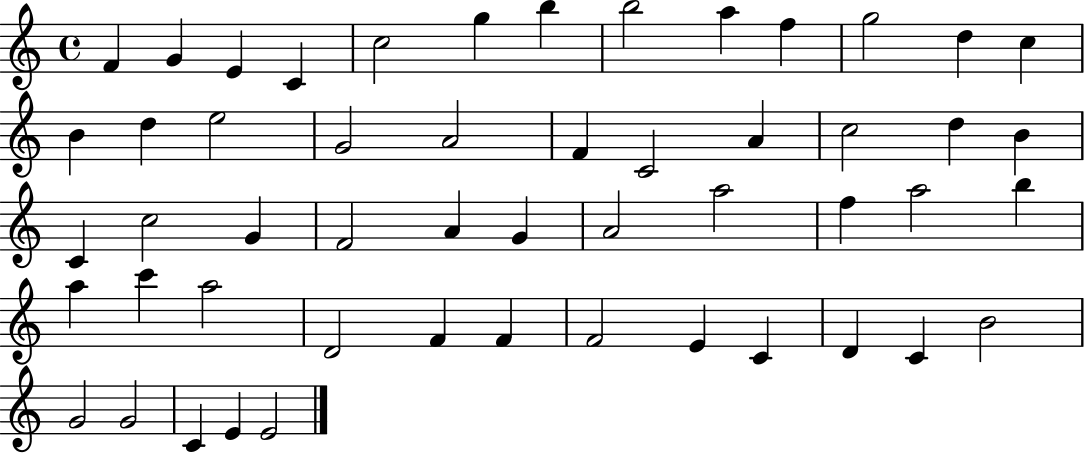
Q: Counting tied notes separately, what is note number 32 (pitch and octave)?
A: A5